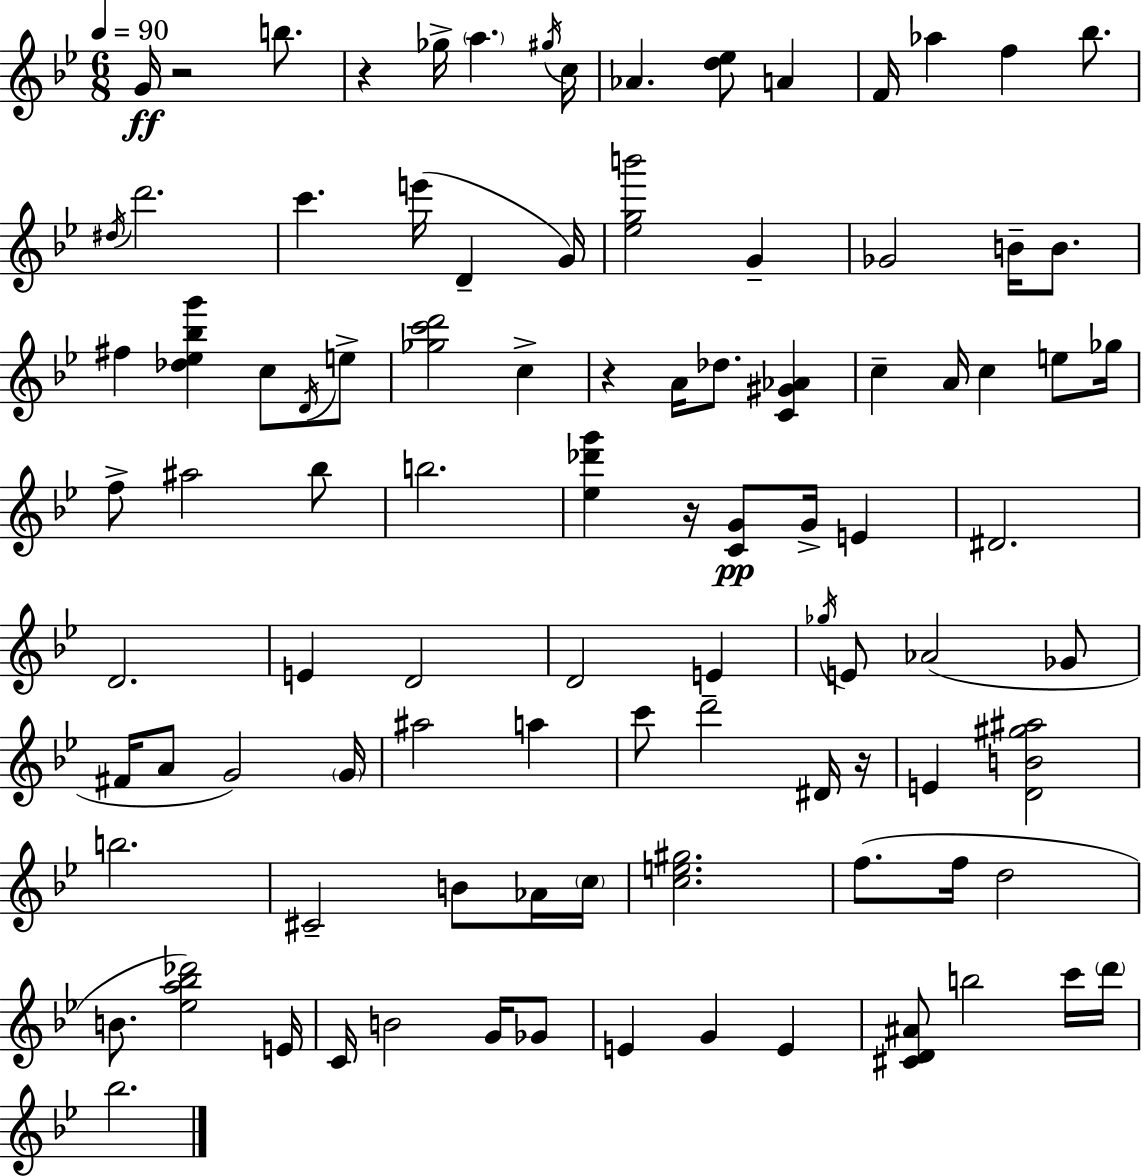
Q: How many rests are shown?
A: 5